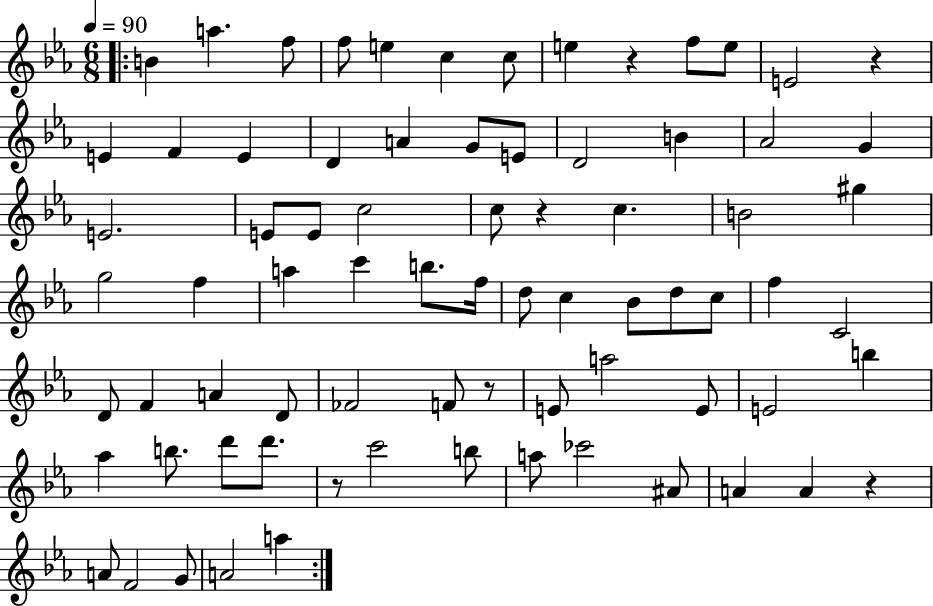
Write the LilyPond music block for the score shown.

{
  \clef treble
  \numericTimeSignature
  \time 6/8
  \key ees \major
  \tempo 4 = 90
  \repeat volta 2 { \bar ".|:" b'4 a''4. f''8 | f''8 e''4 c''4 c''8 | e''4 r4 f''8 e''8 | e'2 r4 | \break e'4 f'4 e'4 | d'4 a'4 g'8 e'8 | d'2 b'4 | aes'2 g'4 | \break e'2. | e'8 e'8 c''2 | c''8 r4 c''4. | b'2 gis''4 | \break g''2 f''4 | a''4 c'''4 b''8. f''16 | d''8 c''4 bes'8 d''8 c''8 | f''4 c'2 | \break d'8 f'4 a'4 d'8 | fes'2 f'8 r8 | e'8 a''2 e'8 | e'2 b''4 | \break aes''4 b''8. d'''8 d'''8. | r8 c'''2 b''8 | a''8 ces'''2 ais'8 | a'4 a'4 r4 | \break a'8 f'2 g'8 | a'2 a''4 | }
}